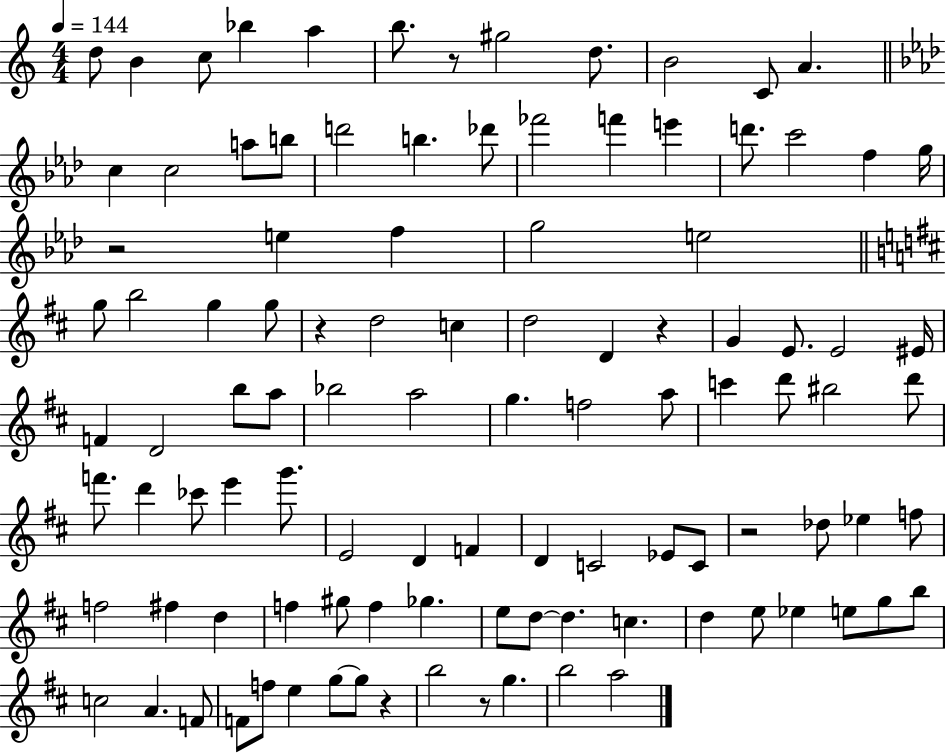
D5/e B4/q C5/e Bb5/q A5/q B5/e. R/e G#5/h D5/e. B4/h C4/e A4/q. C5/q C5/h A5/e B5/e D6/h B5/q. Db6/e Fb6/h F6/q E6/q D6/e. C6/h F5/q G5/s R/h E5/q F5/q G5/h E5/h G5/e B5/h G5/q G5/e R/q D5/h C5/q D5/h D4/q R/q G4/q E4/e. E4/h E#4/s F4/q D4/h B5/e A5/e Bb5/h A5/h G5/q. F5/h A5/e C6/q D6/e B#5/h D6/e F6/e. D6/q Cb6/e E6/q G6/e. E4/h D4/q F4/q D4/q C4/h Eb4/e C4/e R/h Db5/e Eb5/q F5/e F5/h F#5/q D5/q F5/q G#5/e F5/q Gb5/q. E5/e D5/e D5/q. C5/q. D5/q E5/e Eb5/q E5/e G5/e B5/e C5/h A4/q. F4/e F4/e F5/e E5/q G5/e G5/e R/q B5/h R/e G5/q. B5/h A5/h